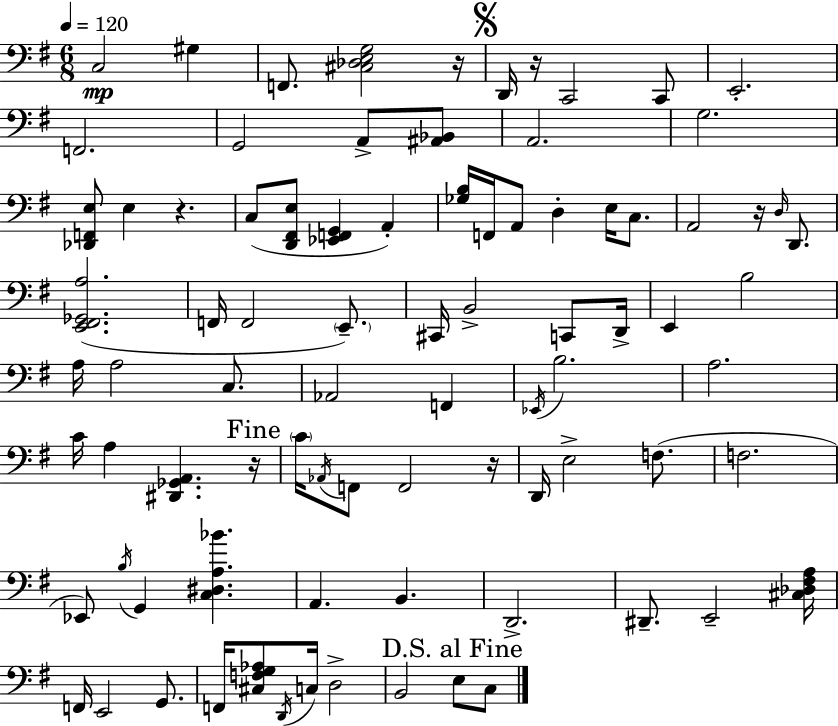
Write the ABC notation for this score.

X:1
T:
M:6/8
L:1/8
Q:1/4=120
K:G clef=bass
!mp!C,4 ^G,2 | =F,,3/2 [^C,_D,E,G,]4 z/2 !segno!| D,,/2 z/2 C,,4 C,, | .E,,6 |
=F,,6 | G,,4 !accent!A,, [^A,,_B,,] | A,,6 | G,6 |
[_D,,=F,,E,] E,2 z3 | (C, [D,,F,,E,] [_E,,=F,,G,,]2 .A,,2) | [_G,B,]/2 =F,,/2 A,, .D,2 E,/2 C,3/2 | A,,4 z/2 {D,/2} D,,3/2 |
([E,,F,,_G,,A,]6 | =F,,/2 =F,,4 !tenuto!E,,3/2) | ^C,,/2 !accent!B,,4 =C,, !accent!D,,/2 | E,,2 B,4 |
A,/2 A,4 C,3/2 | _A,,4 =F,,2 | {/_E,,/2} B,6 | A,6 |
C/2 A,2 [^D,,_G,,A,,]3 z/2 "^Fine"| C/2 {/_A,,/2} =F,, =F,,4 z/2 | D,,/2 !accent!E,4 (=F,3/2 | =F,6 |
_E,,) {/B,/2} G,,2 [C,^D,A,_B]3 | A,,3 B,,3 | !accent!D,,6 | !tenuto!^D,,3/2 !tenuto!E,,4 [^C,_D,F,A,]/2 |
=F,,/2 E,,4 G,,3/2 | =F,,/2 [^C,=F,G,_A,] {/D,,/2} =C,/2 !accent!D,4 | B,,4 E, C, "^D.S. al Fine"|]